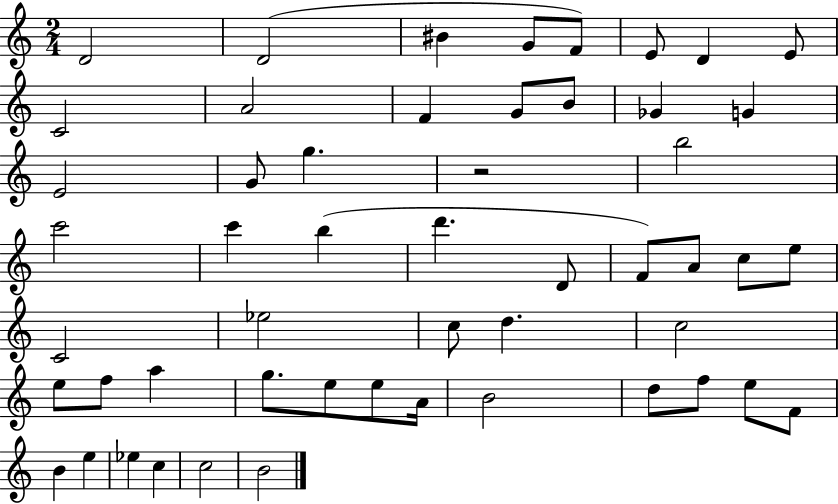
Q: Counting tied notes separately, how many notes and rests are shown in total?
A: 52